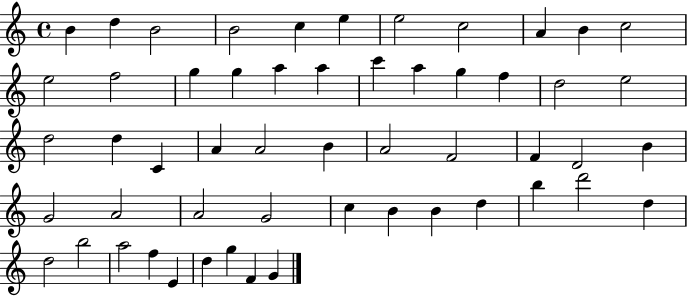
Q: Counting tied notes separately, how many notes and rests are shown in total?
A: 54